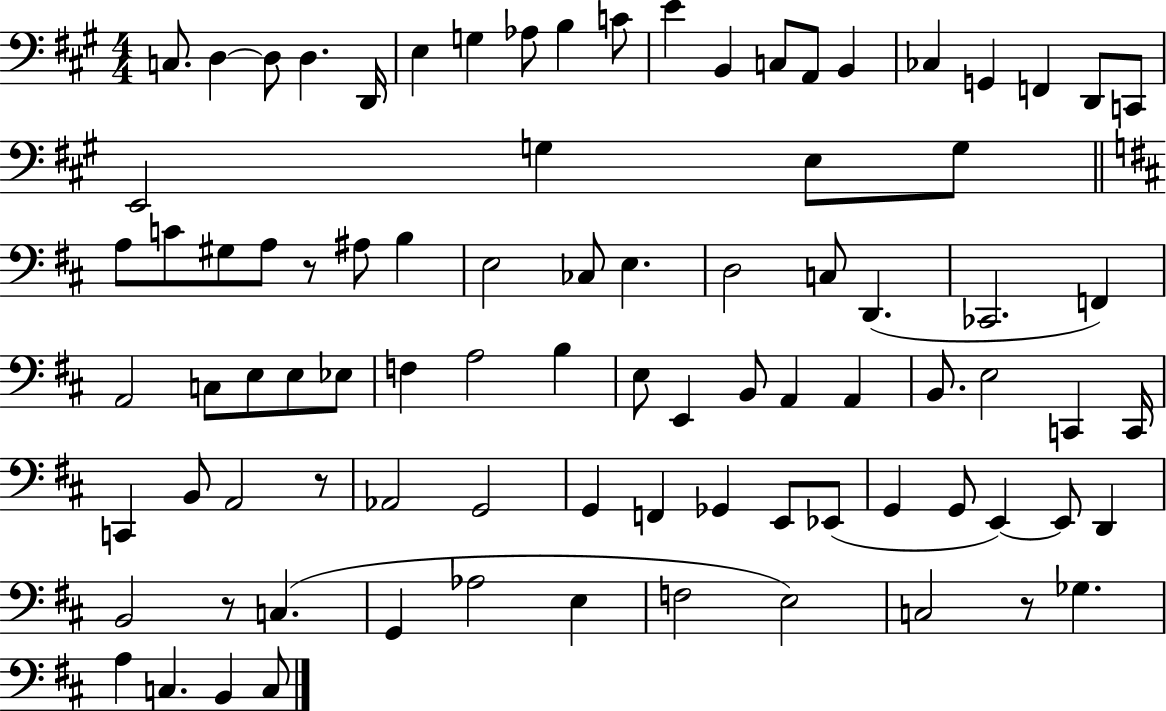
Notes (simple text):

C3/e. D3/q D3/e D3/q. D2/s E3/q G3/q Ab3/e B3/q C4/e E4/q B2/q C3/e A2/e B2/q Cb3/q G2/q F2/q D2/e C2/e E2/h G3/q E3/e G3/e A3/e C4/e G#3/e A3/e R/e A#3/e B3/q E3/h Cb3/e E3/q. D3/h C3/e D2/q. Cb2/h. F2/q A2/h C3/e E3/e E3/e Eb3/e F3/q A3/h B3/q E3/e E2/q B2/e A2/q A2/q B2/e. E3/h C2/q C2/s C2/q B2/e A2/h R/e Ab2/h G2/h G2/q F2/q Gb2/q E2/e Eb2/e G2/q G2/e E2/q E2/e D2/q B2/h R/e C3/q. G2/q Ab3/h E3/q F3/h E3/h C3/h R/e Gb3/q. A3/q C3/q. B2/q C3/e